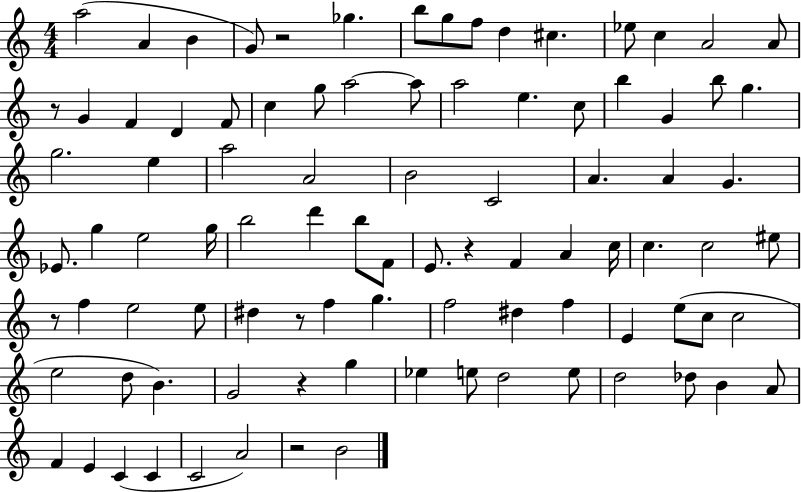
A5/h A4/q B4/q G4/e R/h Gb5/q. B5/e G5/e F5/e D5/q C#5/q. Eb5/e C5/q A4/h A4/e R/e G4/q F4/q D4/q F4/e C5/q G5/e A5/h A5/e A5/h E5/q. C5/e B5/q G4/q B5/e G5/q. G5/h. E5/q A5/h A4/h B4/h C4/h A4/q. A4/q G4/q. Eb4/e. G5/q E5/h G5/s B5/h D6/q B5/e F4/e E4/e. R/q F4/q A4/q C5/s C5/q. C5/h E#5/e R/e F5/q E5/h E5/e D#5/q R/e F5/q G5/q. F5/h D#5/q F5/q E4/q E5/e C5/e C5/h E5/h D5/e B4/q. G4/h R/q G5/q Eb5/q E5/e D5/h E5/e D5/h Db5/e B4/q A4/e F4/q E4/q C4/q C4/q C4/h A4/h R/h B4/h